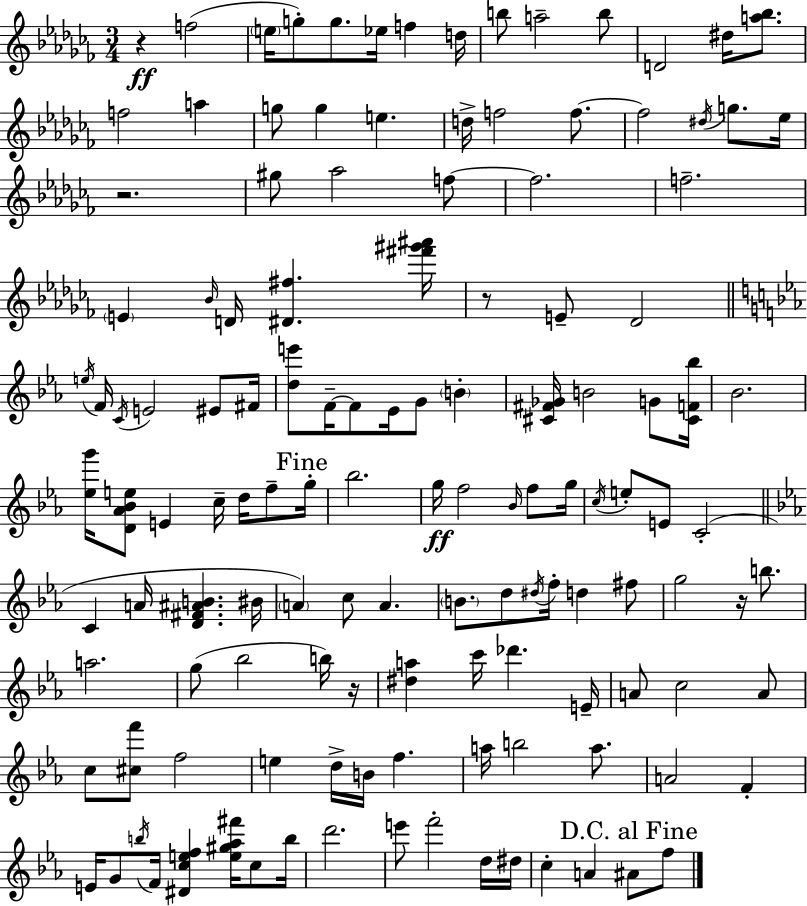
R/q F5/h E5/s G5/e G5/e. Eb5/s F5/q D5/s B5/e A5/h B5/e D4/h D#5/s [A5,Bb5]/e. F5/h A5/q G5/e G5/q E5/q. D5/s F5/h F5/e. F5/h {D#5/s} G5/e. Eb5/s R/h. G#5/e Ab5/h F5/e F5/h. F5/h. E4/q {Bb4/s} D4/s [D#4,F#5]/q. [F#6,G#6,A#6]/s R/e E4/e Db4/h {E5/s} F4/s {C4/s} E4/h E#4/e F#4/s [D5,E6]/e F4/s F4/e Eb4/s G4/e B4/q [C#4,F#4,Gb4]/s B4/h G4/e [C#4,F4,Bb5]/s Bb4/h. [Eb5,G6]/s [D4,Ab4,Bb4,E5]/e E4/q C5/s D5/s F5/e G5/s Bb5/h. G5/s F5/h {Bb4/s} F5/e G5/s {C5/s} E5/e E4/e C4/h C4/q A4/s [D4,F#4,A#4,B4]/q. B#4/s A4/q C5/e A4/q. B4/e. D5/e {D#5/s} F5/s D5/q F#5/e G5/h R/s B5/e. A5/h. G5/e Bb5/h B5/s R/s [D#5,A5]/q C6/s Db6/q. E4/s A4/e C5/h A4/e C5/e [C#5,F6]/e F5/h E5/q D5/s B4/s F5/q. A5/s B5/h A5/e. A4/h F4/q E4/s G4/e {B5/s} F4/s [D#4,C5,E5,F5]/q [E5,G#5,Ab5,F#6]/s C5/e B5/s D6/h. E6/e F6/h D5/s D#5/s C5/q A4/q A#4/e F5/e